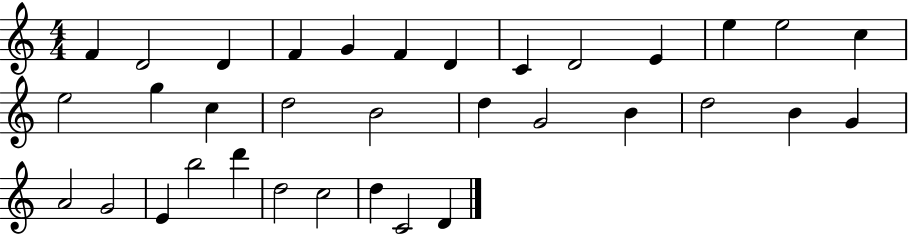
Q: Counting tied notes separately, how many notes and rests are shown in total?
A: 34